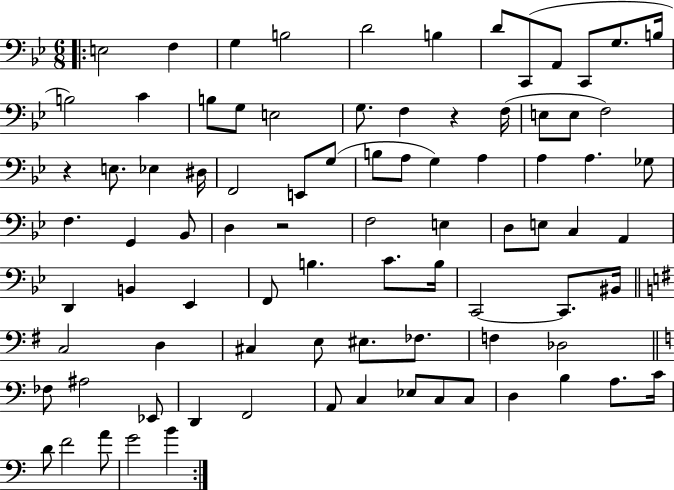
{
  \clef bass
  \numericTimeSignature
  \time 6/8
  \key bes \major
  \repeat volta 2 { \bar ".|:" e2 f4 | g4 b2 | d'2 b4 | d'8 c,8( a,8 c,8 g8. b16 | \break b2) c'4 | b8 g8 e2 | g8. f4 r4 f16( | e8 e8 f2) | \break r4 e8. ees4 dis16 | f,2 e,8 g8( | b8 a8 g4) a4 | a4 a4. ges8 | \break f4. g,4 bes,8 | d4 r2 | f2 e4 | d8 e8 c4 a,4 | \break d,4 b,4 ees,4 | f,8 b4. c'8. b16 | c,2~ c,8. bis,16 | \bar "||" \break \key g \major c2 d4 | cis4 e8 eis8. fes8. | f4 des2 | \bar "||" \break \key c \major fes8 ais2 ees,8 | d,4 f,2 | a,8 c4 ees8 c8 c8 | d4 b4 a8. c'16 | \break d'8 f'2 a'8 | g'2 b'4 | }
}